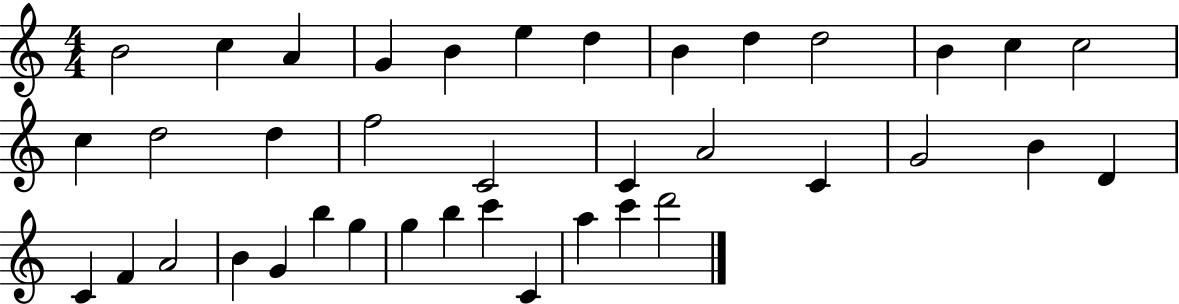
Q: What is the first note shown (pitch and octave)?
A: B4